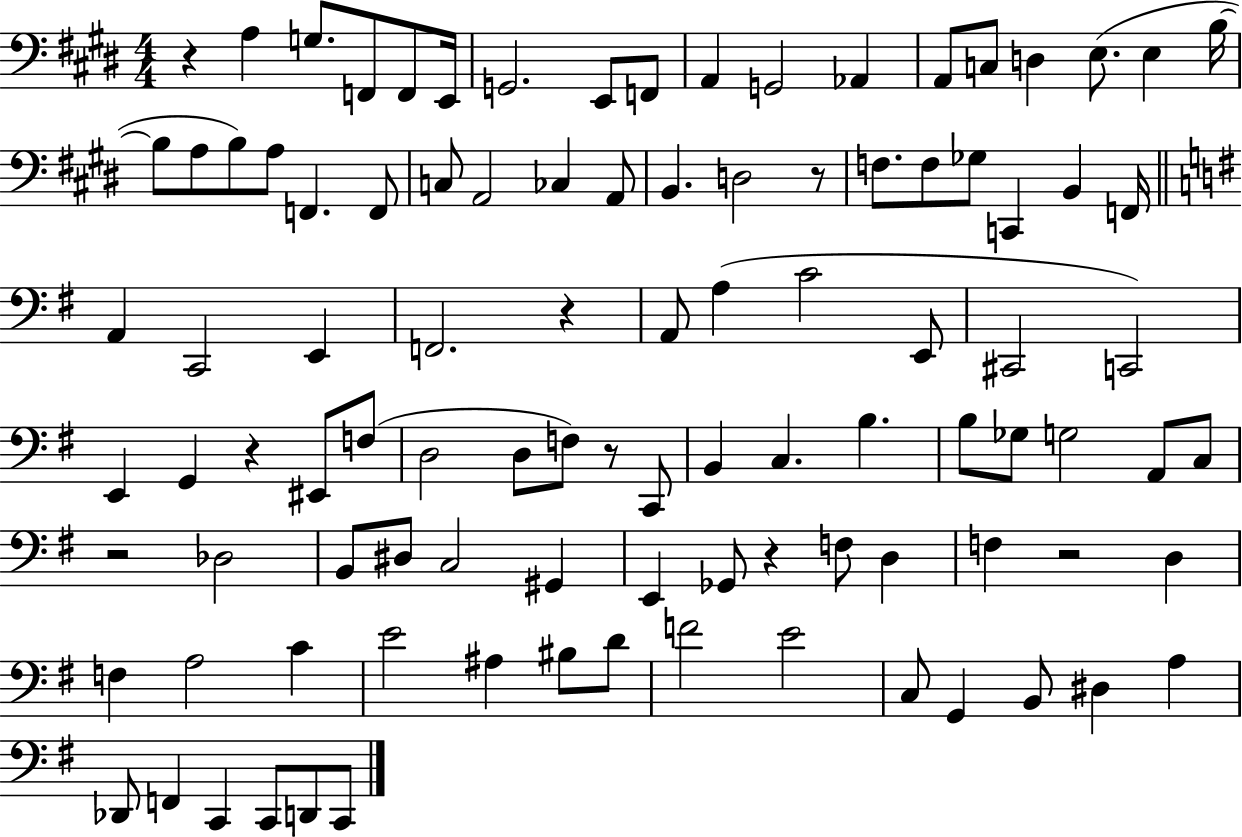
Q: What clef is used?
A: bass